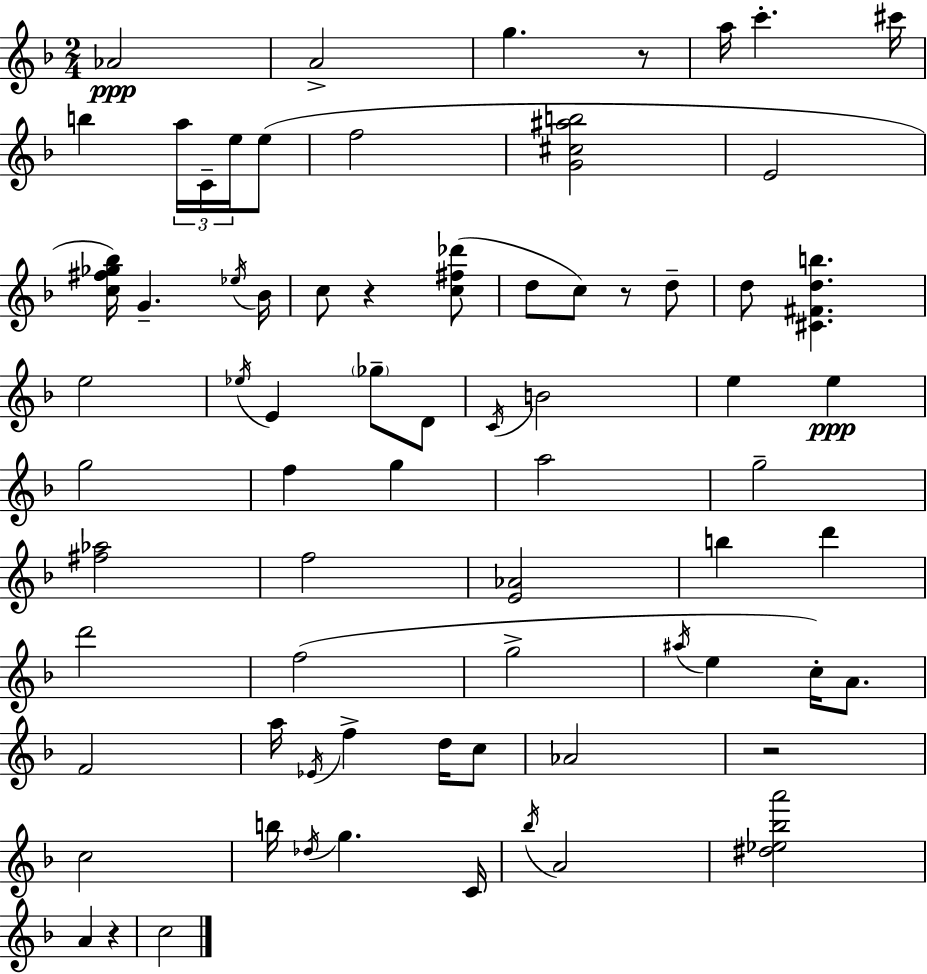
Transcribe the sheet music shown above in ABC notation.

X:1
T:
M:2/4
L:1/8
K:Dm
!ppp!_A4 | !accent!A4 | g3 z | a/2 .c'3 ^c'/2 |
=b2 (3a/2 !tenuto!C/2 e/2 (e | f4 | [G^c^a=b]4 | E4 |
[c^f_gb]/2) !tenuto!=G3 {/_e/2} B/2 | c z2 ([c^f_d'] | d c) z !tenuto!d | d [^C^Fd=b]3 |
e4 | {/_e/2} =E2 !tenuto!_g D | {/C/2} =B4 | e2 !ppp!e2 |
g4 | f2 g2 | a4 | !tenuto!g4 |
[^f_a]4 | f4 | [E_A]4 | =b2 d'2 |
d'4 | (f4 | !accent!g4 | {/^a/2} e2 .c/2) =A3/2 |
F4 | a/2 {/_E/2} !accent!f2 d/2 c | _A4 | z4 |
c4 | =b/2 {/_d/2} g3 C/2 | {/b/2} A4 | [^d_eba']4 |
A2 z2 | c4 |]